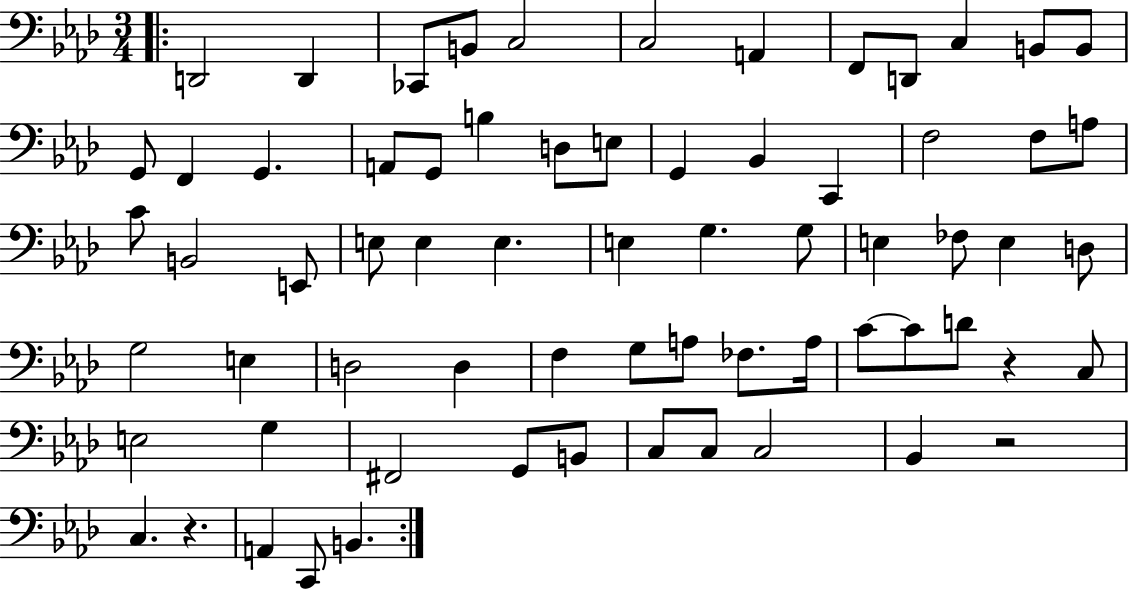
X:1
T:
M:3/4
L:1/8
K:Ab clef=bass
|: =D,,4 =D,,2 | _C,, =B,, =C,4 | C,4 =A,,2 | F,, =D,, C,2 =B,, =B,, |
G,, F,,2 G,,3 | =A,, G,, =B,2 =D, =E, | G,,2 B,,2 C,,2 | F,4 F, =A, |
C =B,,4 =E,, | =E, =E,2 =E,3 | =E,2 G,3 G, | =E,2 _F, =E,2 =D, |
G,4 =E,2 | =D,4 =D,2 | F,2 G, =A, _F,3/2 =A,/2 | C- C =D z2 C, |
=E,4 G,2 | ^F,,4 G,, =B,, | C, C, C,4 | B,,2 z4 |
C,3 z3 | =A,,2 C,, =B,,3 :|